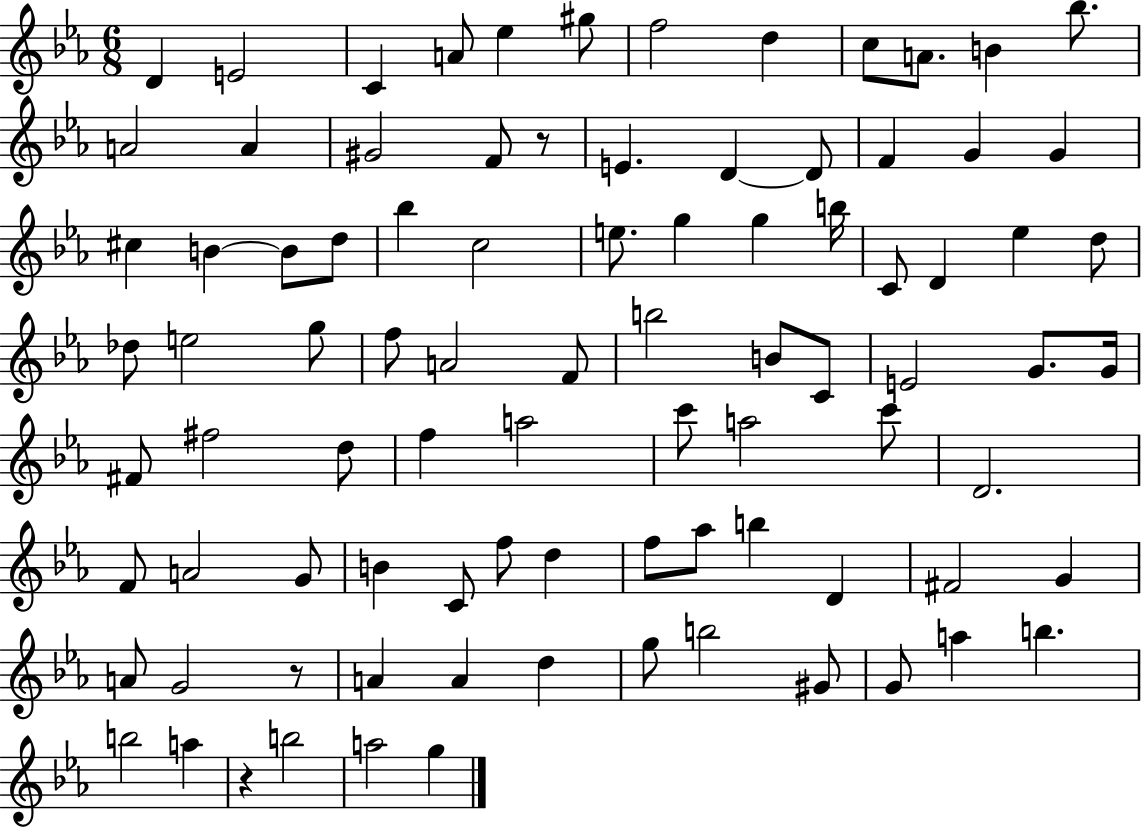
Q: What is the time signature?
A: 6/8